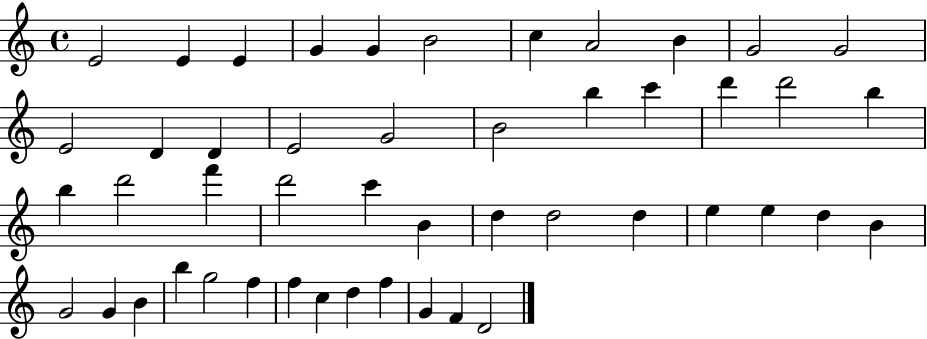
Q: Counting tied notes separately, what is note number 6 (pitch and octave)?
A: B4